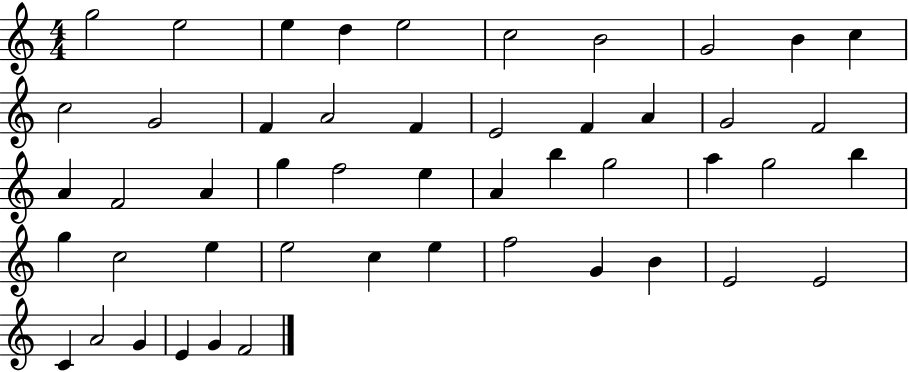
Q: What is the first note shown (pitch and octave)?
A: G5